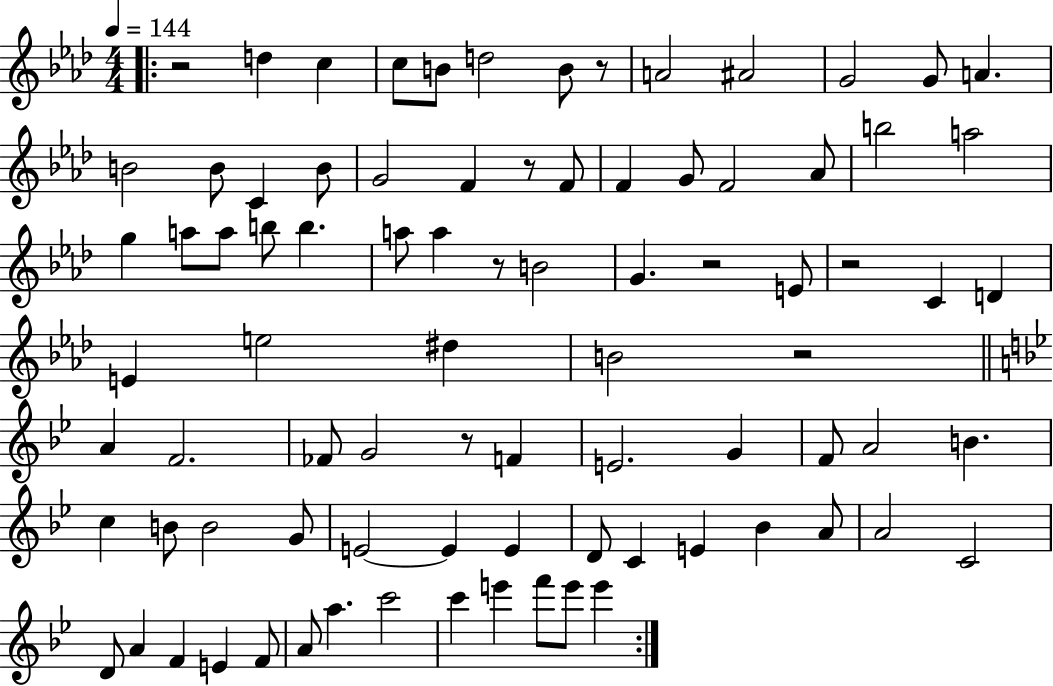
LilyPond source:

{
  \clef treble
  \numericTimeSignature
  \time 4/4
  \key aes \major
  \tempo 4 = 144
  \repeat volta 2 { \bar ".|:" r2 d''4 c''4 | c''8 b'8 d''2 b'8 r8 | a'2 ais'2 | g'2 g'8 a'4. | \break b'2 b'8 c'4 b'8 | g'2 f'4 r8 f'8 | f'4 g'8 f'2 aes'8 | b''2 a''2 | \break g''4 a''8 a''8 b''8 b''4. | a''8 a''4 r8 b'2 | g'4. r2 e'8 | r2 c'4 d'4 | \break e'4 e''2 dis''4 | b'2 r2 | \bar "||" \break \key g \minor a'4 f'2. | fes'8 g'2 r8 f'4 | e'2. g'4 | f'8 a'2 b'4. | \break c''4 b'8 b'2 g'8 | e'2~ e'4 e'4 | d'8 c'4 e'4 bes'4 a'8 | a'2 c'2 | \break d'8 a'4 f'4 e'4 f'8 | a'8 a''4. c'''2 | c'''4 e'''4 f'''8 e'''8 e'''4 | }
}